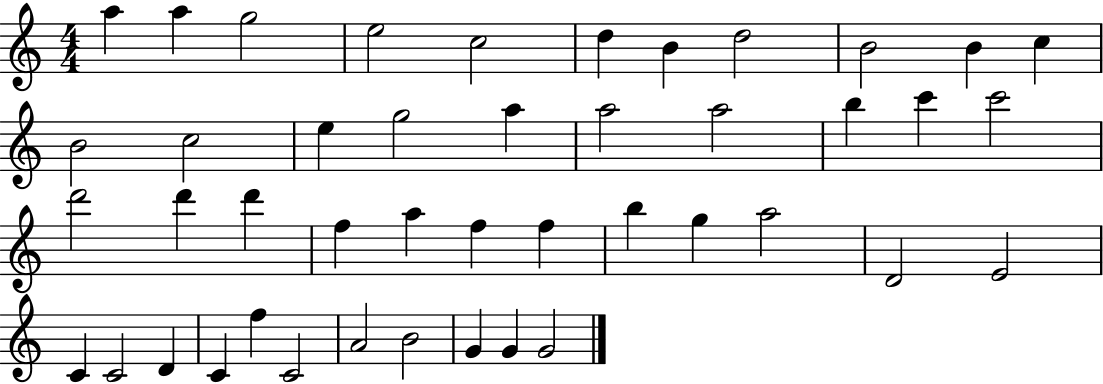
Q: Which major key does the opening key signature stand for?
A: C major